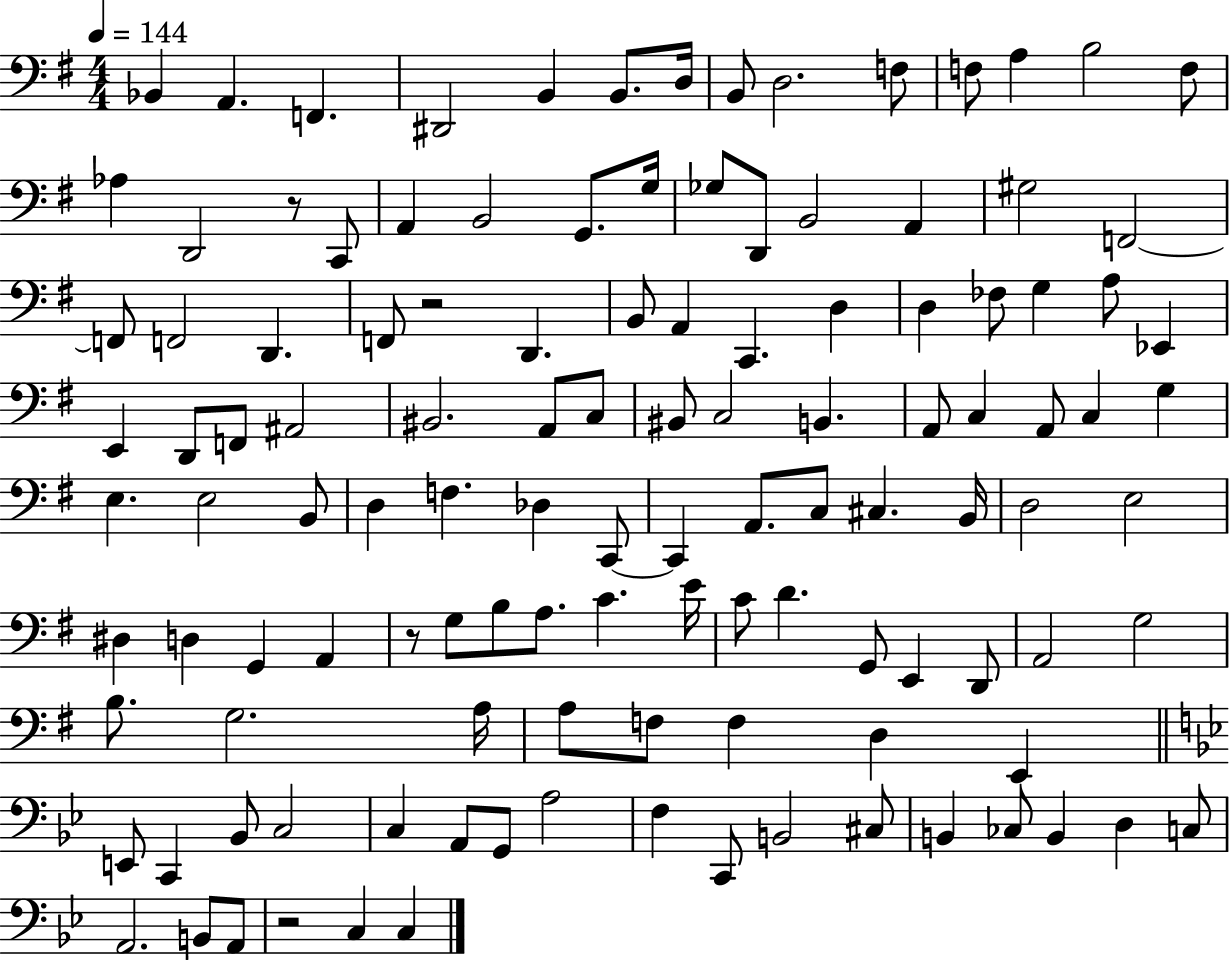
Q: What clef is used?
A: bass